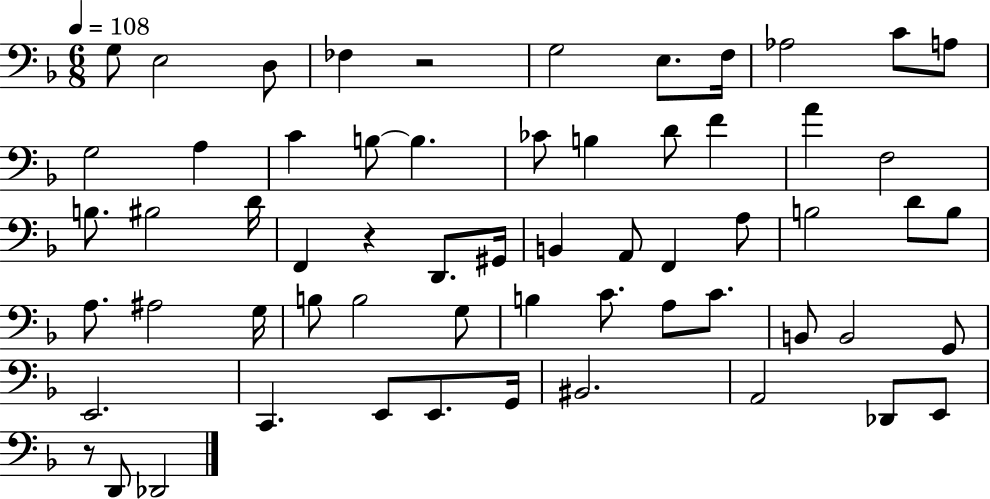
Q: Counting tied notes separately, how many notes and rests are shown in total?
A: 61